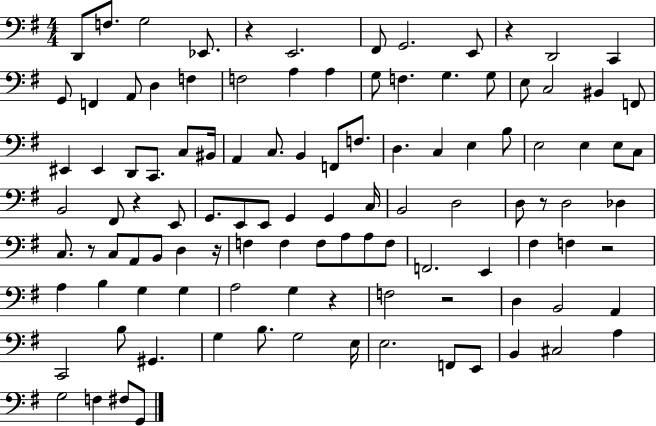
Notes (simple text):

D2/e F3/e. G3/h Eb2/e. R/q E2/h. F#2/e G2/h. E2/e R/q D2/h C2/q G2/e F2/q A2/e D3/q F3/q F3/h A3/q A3/q G3/e F3/q. G3/q. G3/e E3/e C3/h B#2/q F2/e E#2/q E#2/q D2/e C2/e. C3/e B#2/s A2/q C3/e. B2/q F2/e F3/e. D3/q. C3/q E3/q B3/e E3/h E3/q E3/e C3/e B2/h F#2/e R/q E2/e G2/e. E2/e E2/e G2/q G2/q C3/s B2/h D3/h D3/e R/e D3/h Db3/q C3/e. R/e C3/e A2/e B2/e D3/q R/s F3/q F3/q F3/e A3/e A3/e F3/e F2/h. E2/q F#3/q F3/q R/h A3/q B3/q G3/q G3/q A3/h G3/q R/q F3/h R/h D3/q B2/h A2/q C2/h B3/e G#2/q. G3/q B3/e. G3/h E3/s E3/h. F2/e E2/e B2/q C#3/h A3/q G3/h F3/q F#3/e G2/e